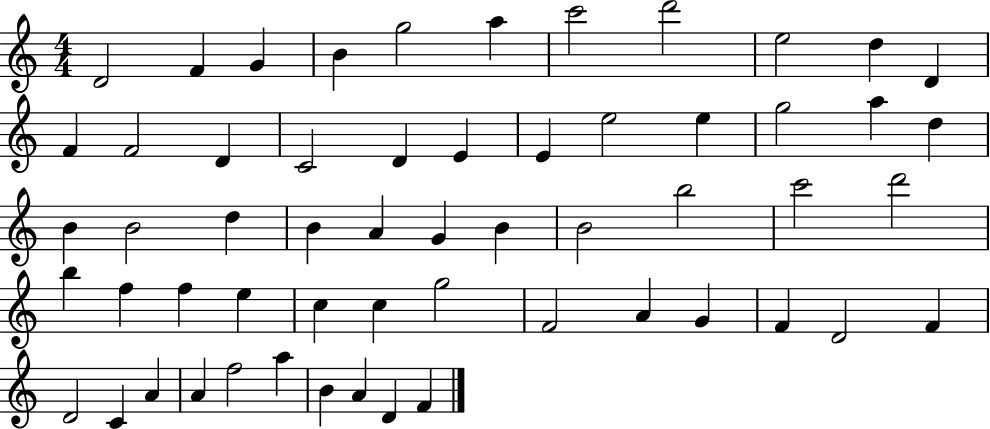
D4/h F4/q G4/q B4/q G5/h A5/q C6/h D6/h E5/h D5/q D4/q F4/q F4/h D4/q C4/h D4/q E4/q E4/q E5/h E5/q G5/h A5/q D5/q B4/q B4/h D5/q B4/q A4/q G4/q B4/q B4/h B5/h C6/h D6/h B5/q F5/q F5/q E5/q C5/q C5/q G5/h F4/h A4/q G4/q F4/q D4/h F4/q D4/h C4/q A4/q A4/q F5/h A5/q B4/q A4/q D4/q F4/q